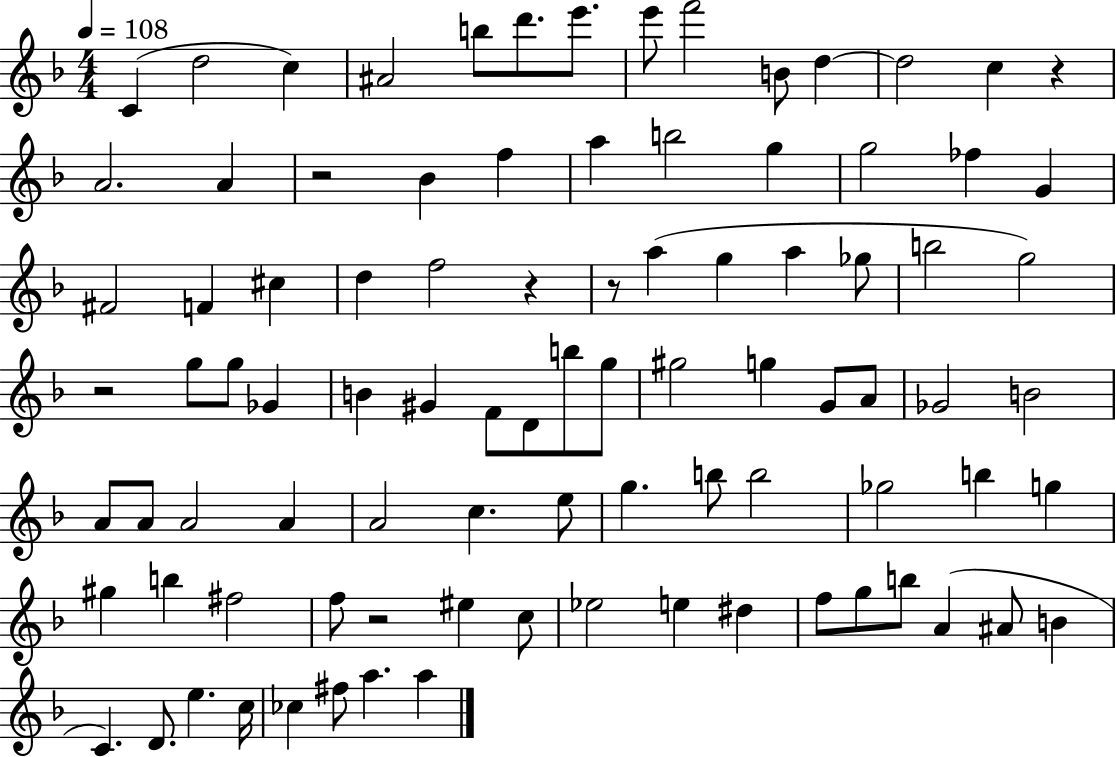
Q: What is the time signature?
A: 4/4